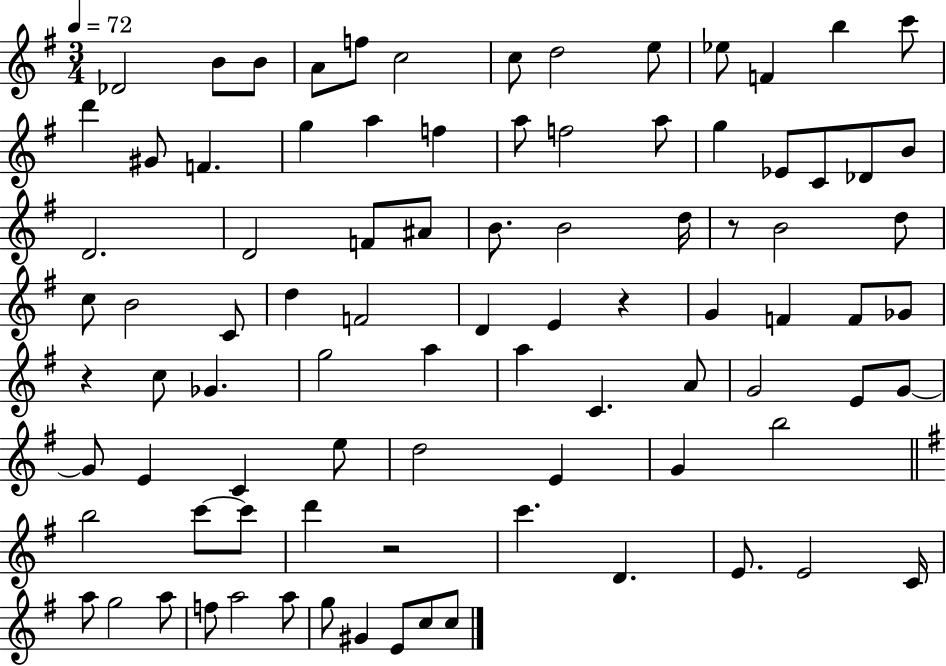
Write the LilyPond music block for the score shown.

{
  \clef treble
  \numericTimeSignature
  \time 3/4
  \key g \major
  \tempo 4 = 72
  des'2 b'8 b'8 | a'8 f''8 c''2 | c''8 d''2 e''8 | ees''8 f'4 b''4 c'''8 | \break d'''4 gis'8 f'4. | g''4 a''4 f''4 | a''8 f''2 a''8 | g''4 ees'8 c'8 des'8 b'8 | \break d'2. | d'2 f'8 ais'8 | b'8. b'2 d''16 | r8 b'2 d''8 | \break c''8 b'2 c'8 | d''4 f'2 | d'4 e'4 r4 | g'4 f'4 f'8 ges'8 | \break r4 c''8 ges'4. | g''2 a''4 | a''4 c'4. a'8 | g'2 e'8 g'8~ | \break g'8 e'4 c'4 e''8 | d''2 e'4 | g'4 b''2 | \bar "||" \break \key g \major b''2 c'''8~ c'''8 | d'''4 r2 | c'''4. d'4. | e'8. e'2 c'16 | \break a''8 g''2 a''8 | f''8 a''2 a''8 | g''8 gis'4 e'8 c''8 c''8 | \bar "|."
}